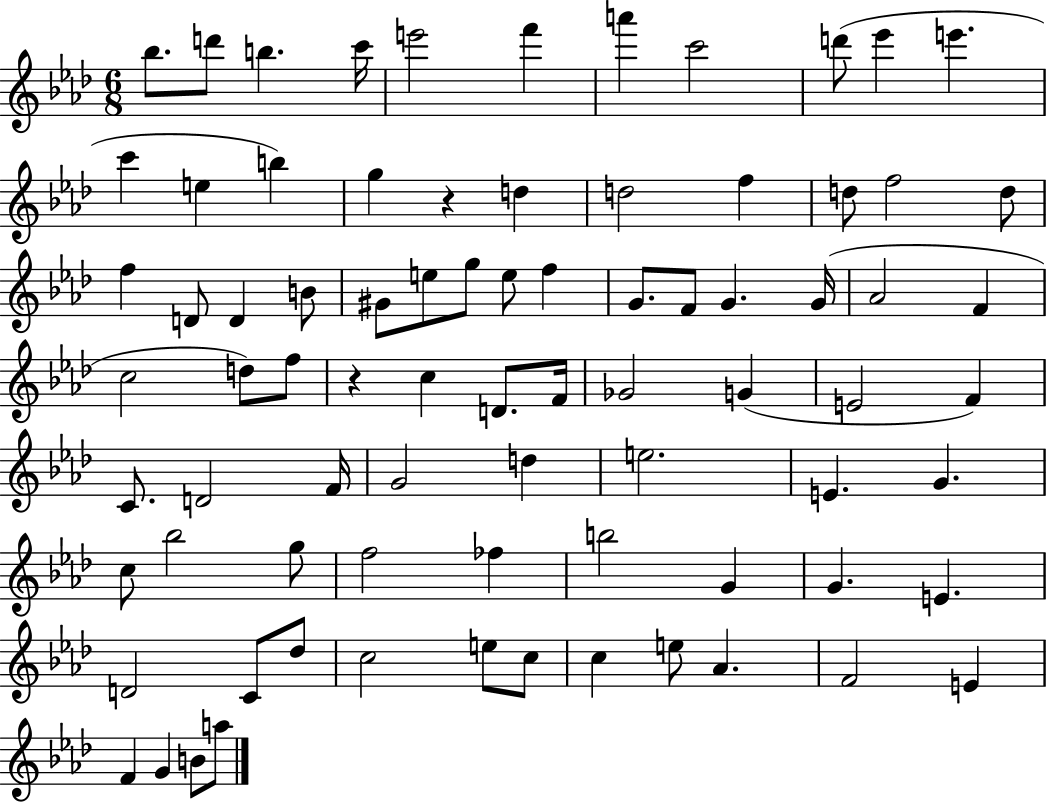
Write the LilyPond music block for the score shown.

{
  \clef treble
  \numericTimeSignature
  \time 6/8
  \key aes \major
  bes''8. d'''8 b''4. c'''16 | e'''2 f'''4 | a'''4 c'''2 | d'''8( ees'''4 e'''4. | \break c'''4 e''4 b''4) | g''4 r4 d''4 | d''2 f''4 | d''8 f''2 d''8 | \break f''4 d'8 d'4 b'8 | gis'8 e''8 g''8 e''8 f''4 | g'8. f'8 g'4. g'16( | aes'2 f'4 | \break c''2 d''8) f''8 | r4 c''4 d'8. f'16 | ges'2 g'4( | e'2 f'4) | \break c'8. d'2 f'16 | g'2 d''4 | e''2. | e'4. g'4. | \break c''8 bes''2 g''8 | f''2 fes''4 | b''2 g'4 | g'4. e'4. | \break d'2 c'8 des''8 | c''2 e''8 c''8 | c''4 e''8 aes'4. | f'2 e'4 | \break f'4 g'4 b'8 a''8 | \bar "|."
}